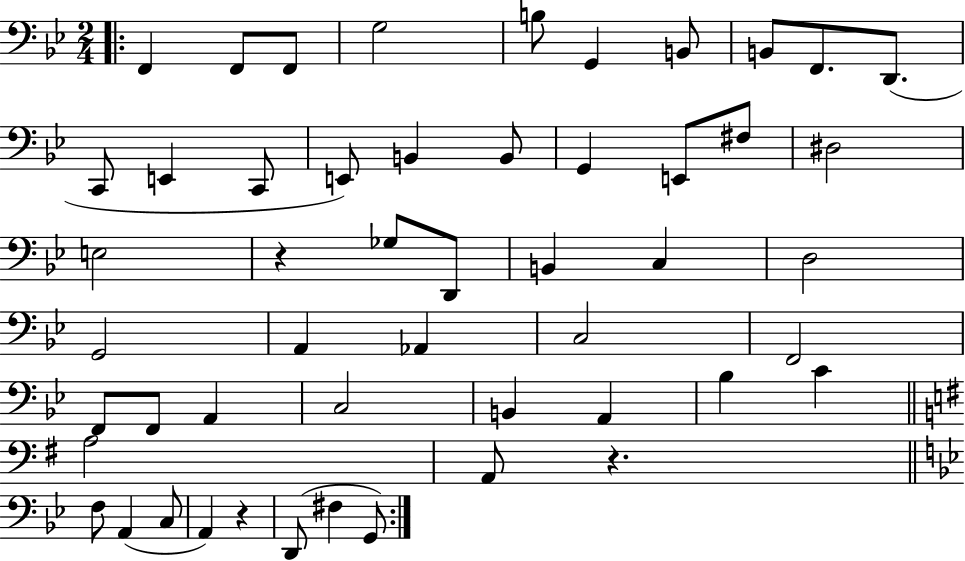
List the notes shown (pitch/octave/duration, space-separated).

F2/q F2/e F2/e G3/h B3/e G2/q B2/e B2/e F2/e. D2/e. C2/e E2/q C2/e E2/e B2/q B2/e G2/q E2/e F#3/e D#3/h E3/h R/q Gb3/e D2/e B2/q C3/q D3/h G2/h A2/q Ab2/q C3/h F2/h F2/e F2/e A2/q C3/h B2/q A2/q Bb3/q C4/q A3/h A2/e R/q. F3/e A2/q C3/e A2/q R/q D2/e F#3/q G2/e